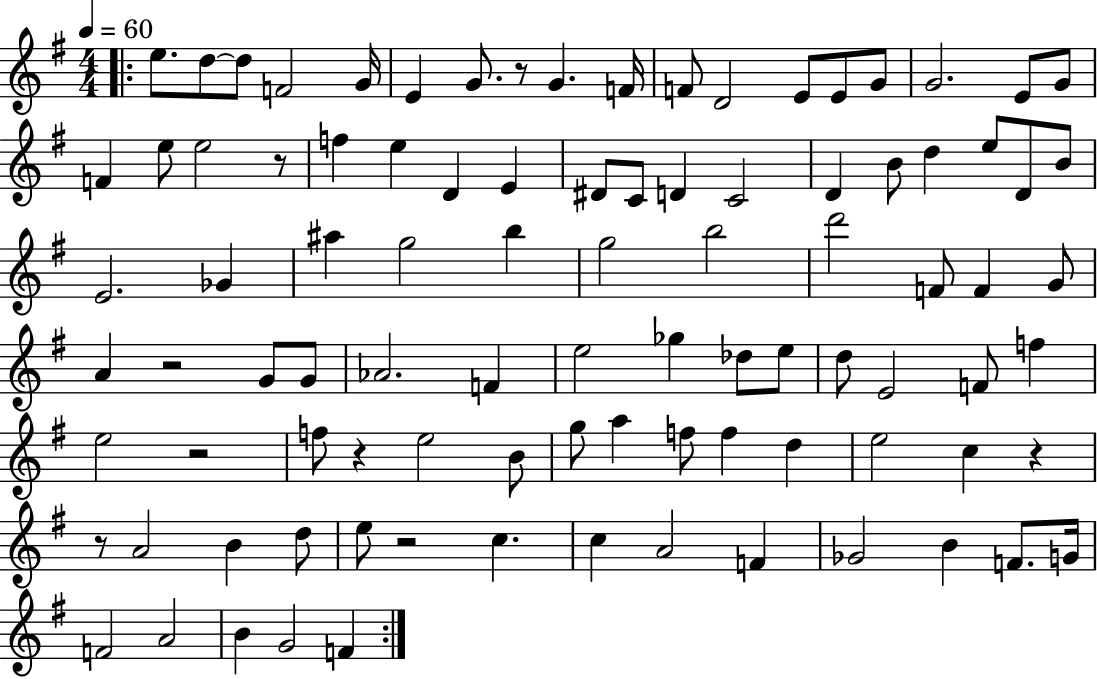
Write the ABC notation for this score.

X:1
T:
M:4/4
L:1/8
Q:1/4=60
K:G
|: e3/2 d- d =F4 G/2 | E2 G3/2 z G3 =F/2 | =F D4 E E G | G6 E G |
=F2 e e4 z | =f2 e2 D2 E2 | ^D C =D2 C4 | D2 B d2 e D B |
E6 _G2 | ^a2 g4 b2 | g4 b4 | d'4 =F =F2 G |
A2 z4 G G | _A6 =F2 | e4 _g2 _d e | d E4 =F =f2 |
e4 z4 | =f z2 e4 B | g a2 =f =f2 d2 | e4 c2 z2 |
z A4 B2 d | e z4 c3 | c2 A4 =F2 | _G4 B2 =F3/2 =G/2 |
=F4 A4 | B2 G4 =F2 :|